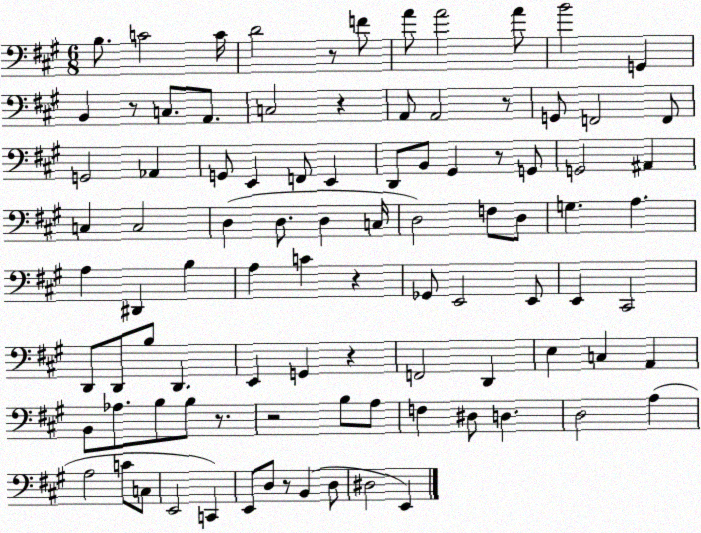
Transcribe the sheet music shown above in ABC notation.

X:1
T:
M:6/8
L:1/8
K:A clef=bass
B,3/2 =C4 =C/2 | D4 z =F | A A4 A | B4 =G,,2 |
B,,2 z =C,3/2 A,,3/2 | =C,4 z2 | A,, A,,4 z | =G,, =F,,4 =F,, |
=G,,4 _A,,2 | =G,, E,,2 =F,, E,,2 | D,, B,, G,,2 z =G,, | =G,,4 ^A,,2 |
=C,2 =C,4 | (D,2 D,3/2 D,2 =C,/2 | D,4) =F, D, | =G,3 A,3 |
A,2 ^D,,2 B,2 | A,2 =C2 z2 | _G,, E,,4 E,, | E,,2 C,,4 |
D,, D,, B, D,,3 | E,,2 =G,,2 z2 | =F,,4 D,,2 | E,2 =C,2 A,,2 |
B,, _A,3/2 B, B, z3/2 | z4 B, A, | =F,2 ^D, =D,3 | D,4 (A,2 |
A,4 =C =C, | E,,4 =C,,2) | E,, D, z (B,,2 D, | ^D,4 E,,2) |]